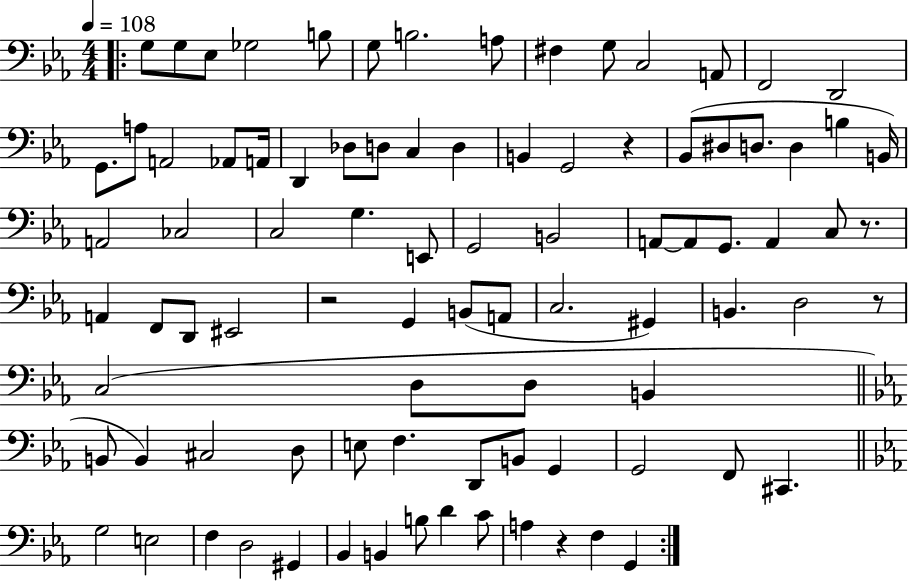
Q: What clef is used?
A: bass